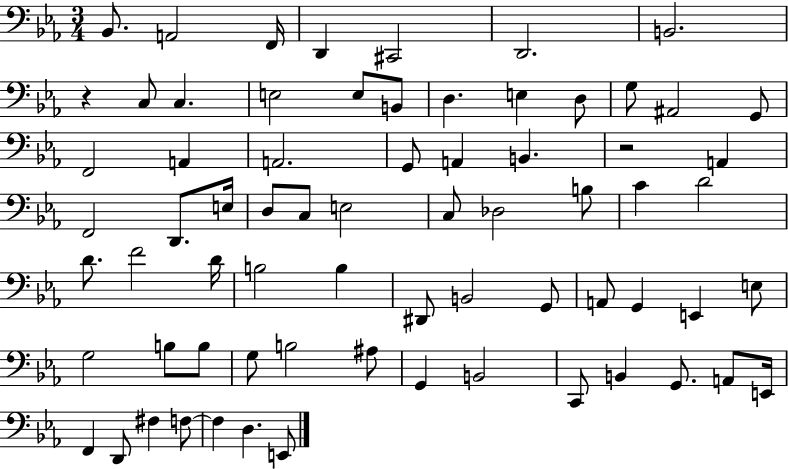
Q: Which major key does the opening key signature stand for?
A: Eb major